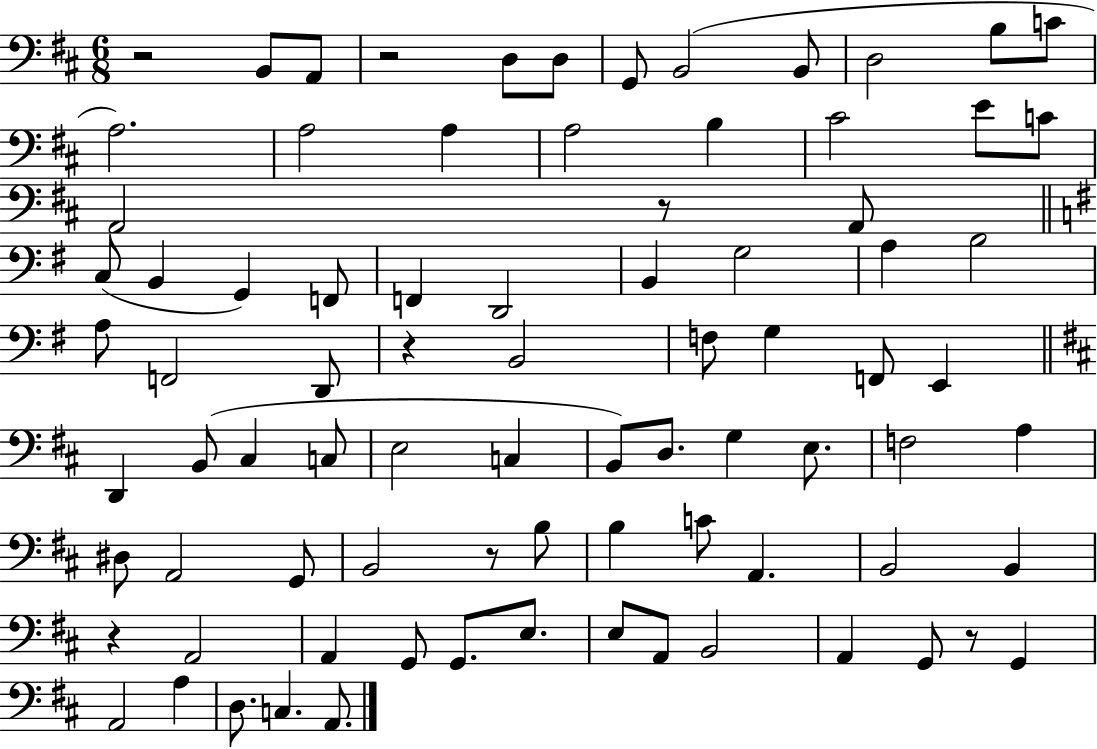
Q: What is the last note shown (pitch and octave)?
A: A2